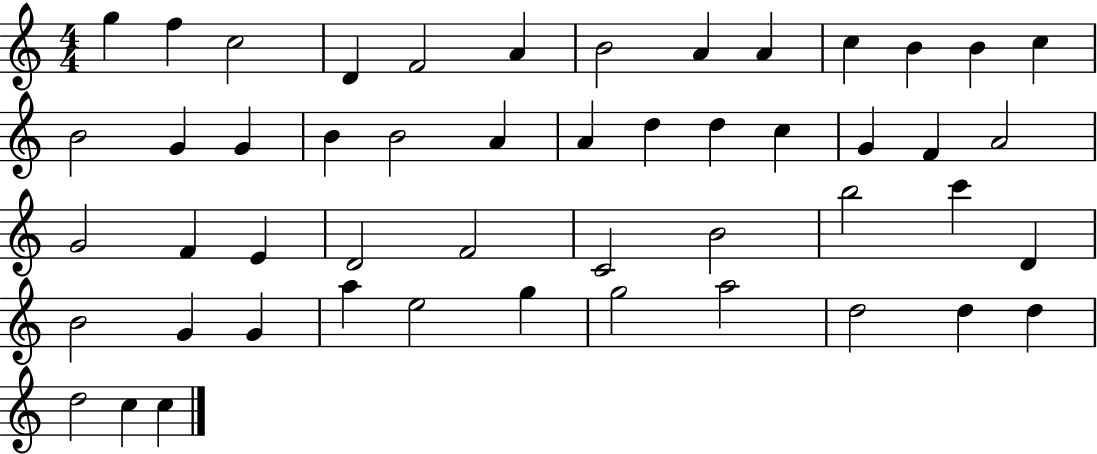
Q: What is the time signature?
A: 4/4